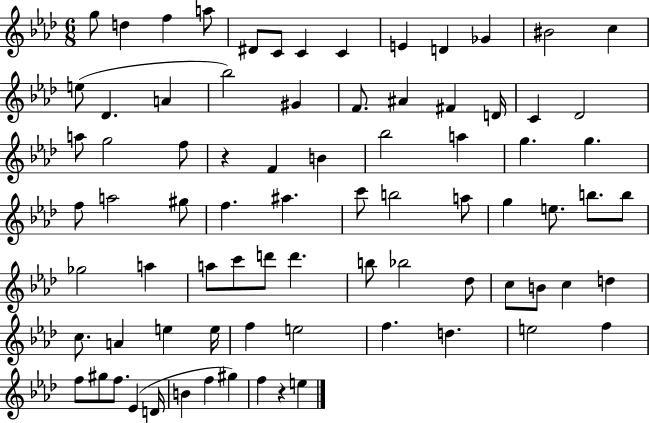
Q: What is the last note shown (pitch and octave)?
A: E5